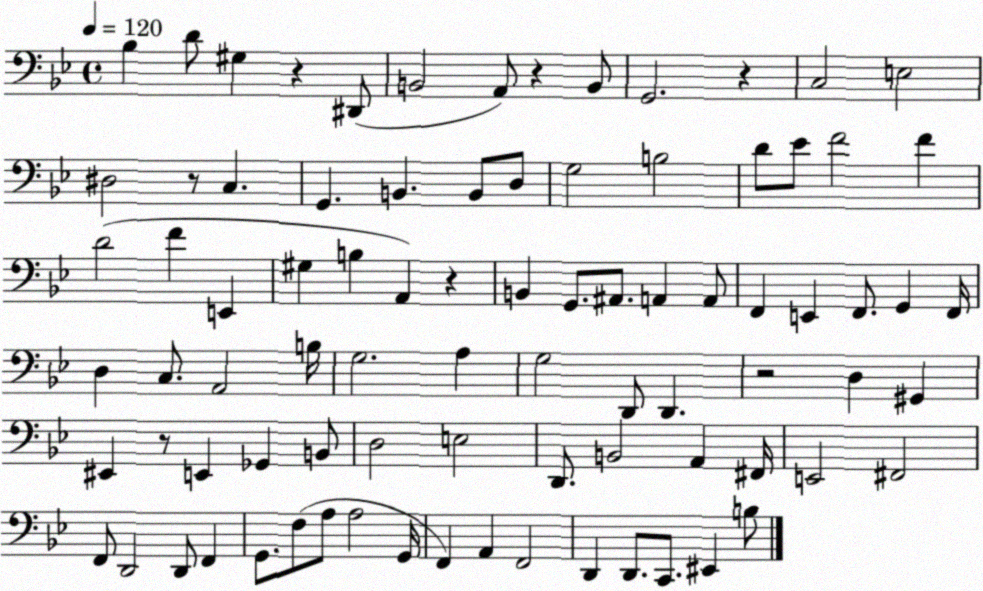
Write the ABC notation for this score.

X:1
T:
M:C
L:1/8
Q:1/4=120
K:Bb clef=bass
B,2 D ^G,2 z2 (^D,, | =B,,4 A,,) z2 =B,, | G,,6 z2 | C,4 =E,4 |
^D,4 z C,3 | G,,3 =B,,3 =B,, D, | G,4 =B,4 | D E F4 F2 |
(D4 F2 =E,,2 | ^G,2 =B,2 A,,2) z2 | =B,,2 G,,3/2 ^A,,3/2 =A,,2 =A,, | F,,2 =E,,2 F,,3/2 G,,2 F,,/2 |
D,2 C,3/2 A,,4 =B,/2 | G,6 A,2 | G,4 D,, D,,3 | z4 D,2 ^G,,2 |
^E,,2 z =E,,2 _G,,2 =B,, | D,4 =E,4 | D,,3/2 =B,,4 A,,2 ^F,,/2 | =E,,4 ^F,,4 |
F,, D,,4 D,, F,,2 | G,,3/2 (F, A, A,4 G,,/2 | F,,2) A,,2 F,,4 | D,,2 D,,3/2 C,,3/2 ^E,,2 =B, |]